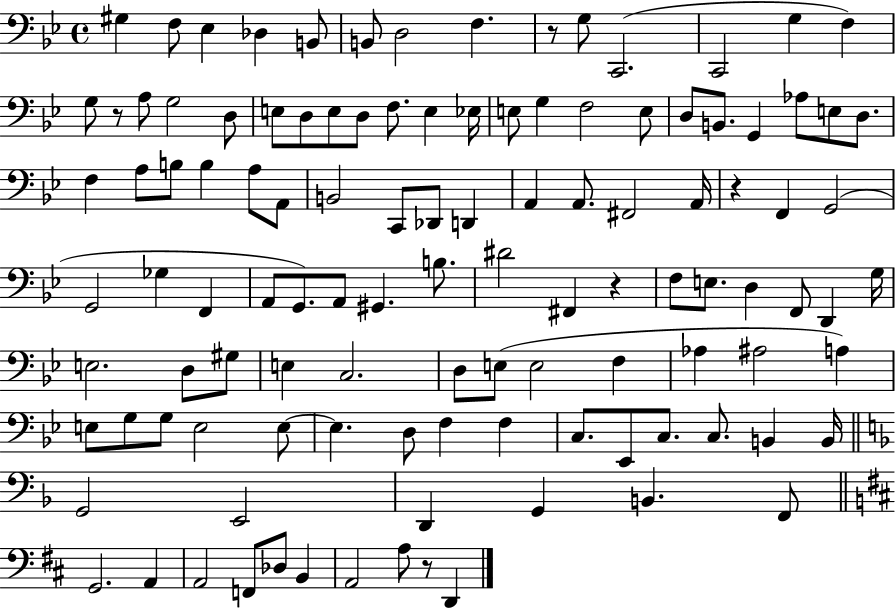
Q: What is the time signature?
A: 4/4